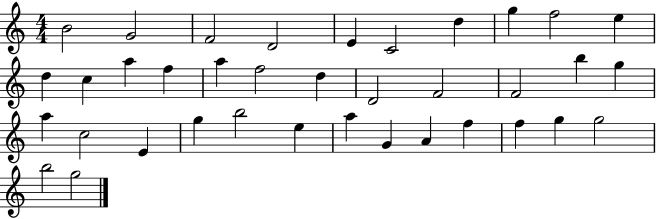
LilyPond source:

{
  \clef treble
  \numericTimeSignature
  \time 4/4
  \key c \major
  b'2 g'2 | f'2 d'2 | e'4 c'2 d''4 | g''4 f''2 e''4 | \break d''4 c''4 a''4 f''4 | a''4 f''2 d''4 | d'2 f'2 | f'2 b''4 g''4 | \break a''4 c''2 e'4 | g''4 b''2 e''4 | a''4 g'4 a'4 f''4 | f''4 g''4 g''2 | \break b''2 g''2 | \bar "|."
}